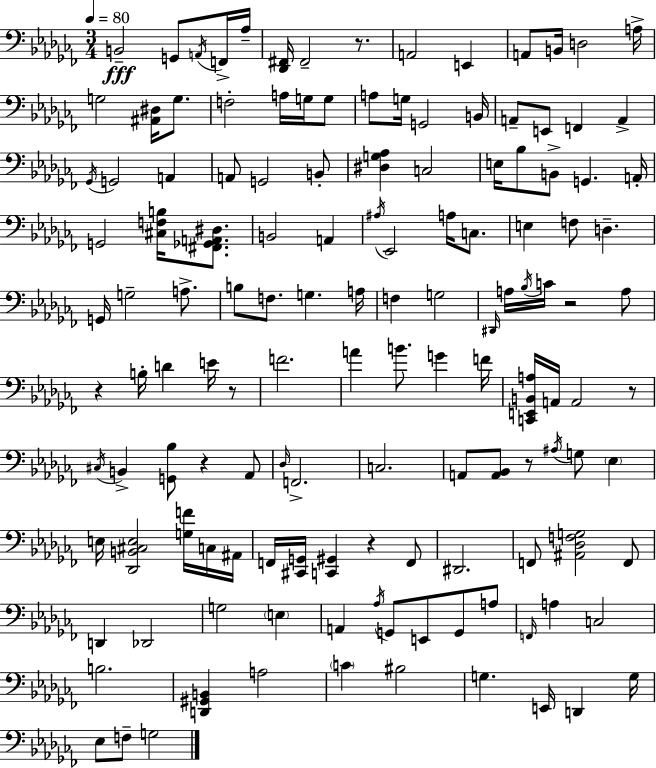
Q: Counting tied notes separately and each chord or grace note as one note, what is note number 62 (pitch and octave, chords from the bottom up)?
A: G3